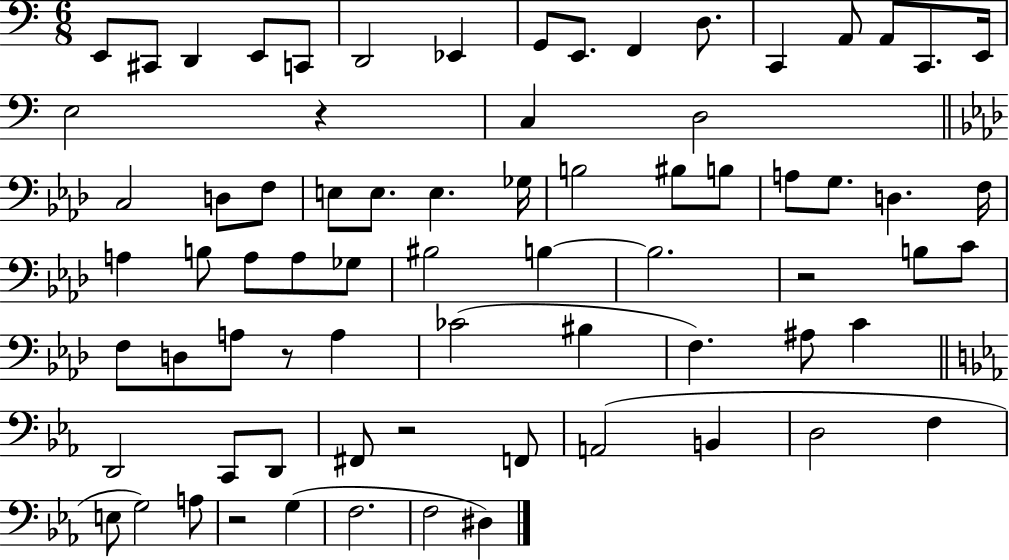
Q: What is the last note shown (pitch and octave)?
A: D#3